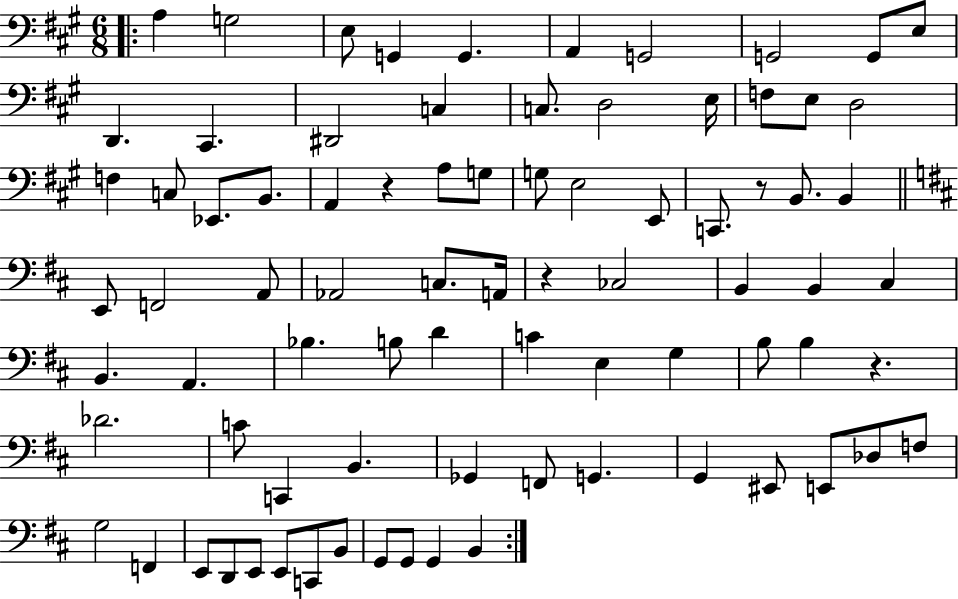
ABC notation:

X:1
T:
M:6/8
L:1/8
K:A clef=bass
|: A,2 =G,4 | E, =G,,2 =G,,3 | A,,2 =G,,4 | =G,,4 =G,, E, |
D,,3 C,,3 | ^D,,4 =C,2 | =C,3/2 D,4 E,/2 | =F, E, D,4 |
=F,2 =C, _E,,3/2 B,,3/2 | A,,2 z2 A, =G, | =G, E,4 E,, | =C,,3/2 z B,,3/2 B,,2 ||
K:D clef=bass
E,, =F,,4 A,, | _A,,4 =C,3/2 =A,,/2 | z2 _C,4 | B,,2 B,,2 C,2 |
B,,3 A,,3 | _B,3 =B, D2 | =C2 E,2 G,2 | B, B,2 z3 |
_D6 | =C =C,,2 B,,3 | _G,,2 =F,, =G,,3 | G,,2 ^E,, =E,, _D, =F, |
G,4 =F,,2 | E,, D,, E,, E,, =C,, B,, | G,, G,, G,,2 B,,2 :|